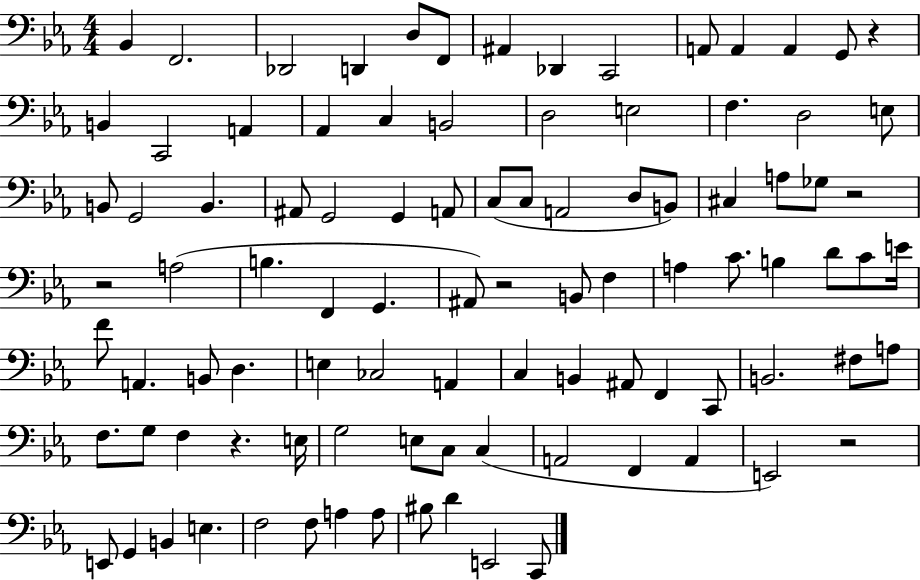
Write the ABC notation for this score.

X:1
T:
M:4/4
L:1/8
K:Eb clef=bass
B,,2 F,,6 | _D,,4 =D,,2 =D, F,, | ^A,,2 _D,,2 C,,4 | =A,, =A,,2 =A,,2 G,, z2 |
=B,,2 C,,4 =A,,2 | A,,2 C,2 =B,,4 | D,4 =E,4 | F,3 D,4 =E, |
=B,, G,,4 =B,,3 | ^A,, G,,4 G,,2 =A,, | (C, C, =A,,4 D, =B,,) | ^C,2 =A, _G, z4 |
z4 (=A,4 | =B,3 F,,2 G,,3 | ^A,,) z4 =B,, F,2 | =A,2 C3/2 =B,2 D C =E/2 |
F =A,,3 =B,, D,3 | =E,2 _C,4 =A,,2 | C,2 =B,,2 ^A,, F,,2 C,, | =B,,6 ^F, =A, |
F,3/2 G, F,2 z3 =E,/2 | G,4 =E, C, (C,2 | =A,,4 F,,2 =A,,2 | =E,,4) z4 |
=E,, G,,2 =B,,2 =E,3 | F,4 F, =A,2 =A, | ^B, D2 =E,,4 C,, |]